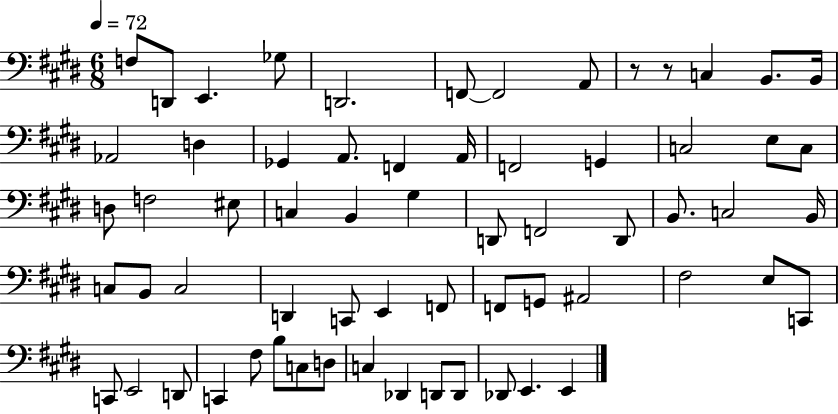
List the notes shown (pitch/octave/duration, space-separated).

F3/e D2/e E2/q. Gb3/e D2/h. F2/e F2/h A2/e R/e R/e C3/q B2/e. B2/s Ab2/h D3/q Gb2/q A2/e. F2/q A2/s F2/h G2/q C3/h E3/e C3/e D3/e F3/h E#3/e C3/q B2/q G#3/q D2/e F2/h D2/e B2/e. C3/h B2/s C3/e B2/e C3/h D2/q C2/e E2/q F2/e F2/e G2/e A#2/h F#3/h E3/e C2/e C2/e E2/h D2/e C2/q F#3/e B3/e C3/e D3/e C3/q Db2/q D2/e D2/e Db2/e E2/q. E2/q